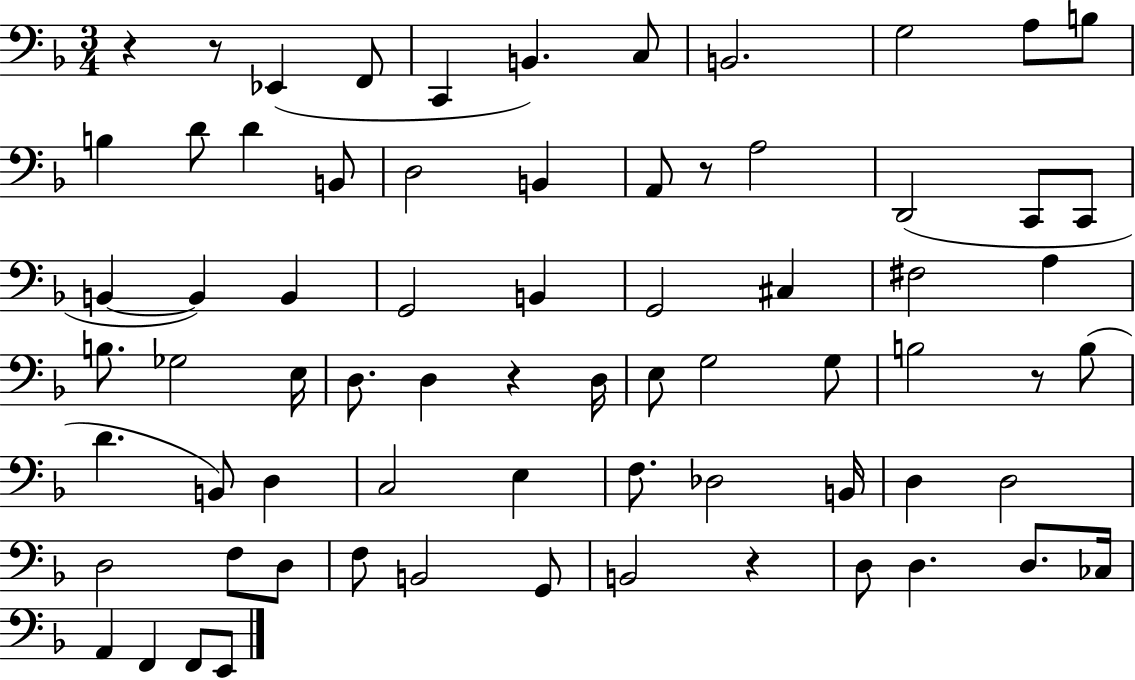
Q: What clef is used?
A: bass